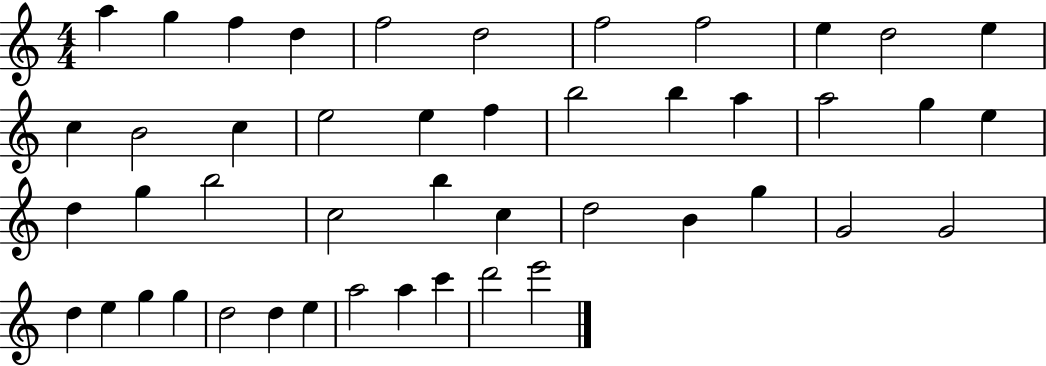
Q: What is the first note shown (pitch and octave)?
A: A5